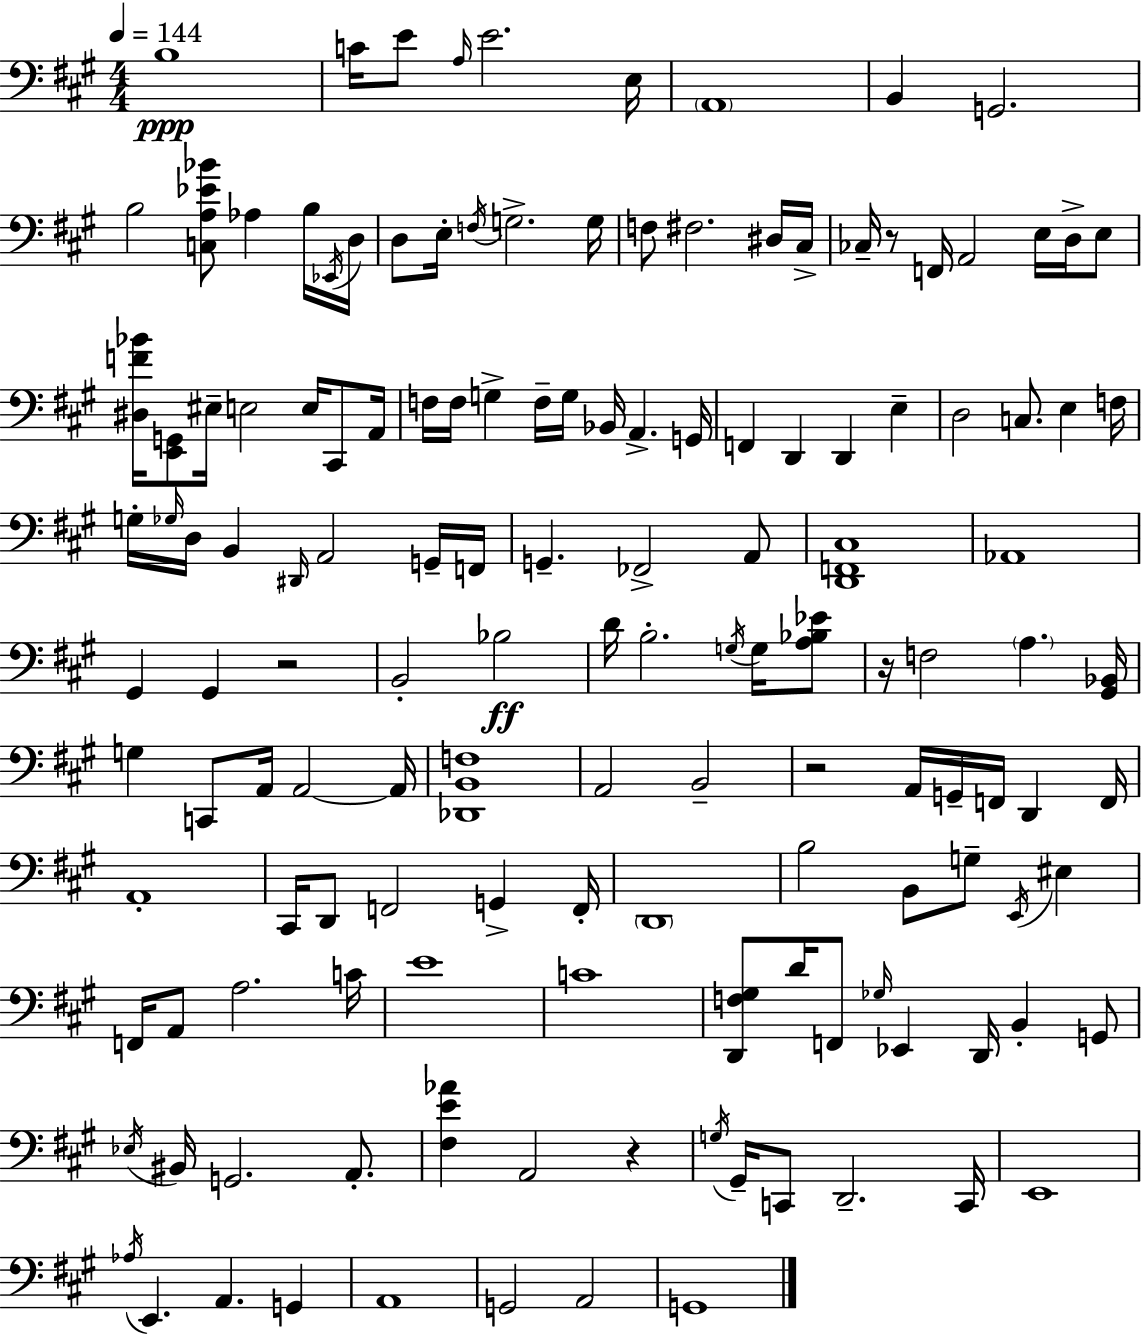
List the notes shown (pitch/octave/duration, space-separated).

B3/w C4/s E4/e {A3/s} E4/h. E3/s A2/w B2/q G2/h. B3/h [C3,A3,Eb4,Bb4]/e Ab3/q B3/s {Eb2/s} D3/s D3/e E3/s {F3/s} G3/h. G3/s F3/e F#3/h. D#3/s C#3/s Cb3/s R/e F2/s A2/h E3/s D3/s E3/e [D#3,F4,Bb4]/s [E2,G2]/e E#3/s E3/h E3/s C#2/e A2/s F3/s F3/s G3/q F3/s G3/s Bb2/s A2/q. G2/s F2/q D2/q D2/q E3/q D3/h C3/e. E3/q F3/s G3/s {Gb3/s} D3/s B2/q {D#2/s} A2/h G2/s F2/s G2/q. Fb2/h A2/e [D2,F2,C#3]/w Ab2/w G#2/q G#2/q R/h B2/h Bb3/h D4/s B3/h. {G3/s} G3/s [A3,Bb3,Eb4]/e R/s F3/h A3/q. [G#2,Bb2]/s G3/q C2/e A2/s A2/h A2/s [Db2,B2,F3]/w A2/h B2/h R/h A2/s G2/s F2/s D2/q F2/s A2/w C#2/s D2/e F2/h G2/q F2/s D2/w B3/h B2/e G3/e {E2/s} E#3/q F2/s A2/e A3/h. C4/s E4/w C4/w [D2,F3,G#3]/e D4/s F2/e {Gb3/s} Eb2/q D2/s B2/q G2/e {Eb3/s} B#2/s G2/h. A2/e. [F#3,E4,Ab4]/q A2/h R/q {G3/s} G#2/s C2/e D2/h. C2/s E2/w {Ab3/s} E2/q. A2/q. G2/q A2/w G2/h A2/h G2/w